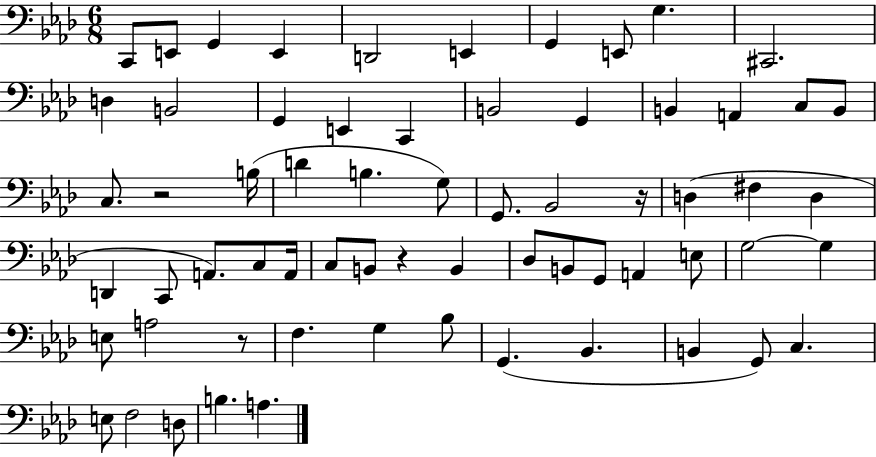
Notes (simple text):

C2/e E2/e G2/q E2/q D2/h E2/q G2/q E2/e G3/q. C#2/h. D3/q B2/h G2/q E2/q C2/q B2/h G2/q B2/q A2/q C3/e B2/e C3/e. R/h B3/s D4/q B3/q. G3/e G2/e. Bb2/h R/s D3/q F#3/q D3/q D2/q C2/e A2/e. C3/e A2/s C3/e B2/e R/q B2/q Db3/e B2/e G2/e A2/q E3/e G3/h G3/q E3/e A3/h R/e F3/q. G3/q Bb3/e G2/q. Bb2/q. B2/q G2/e C3/q. E3/e F3/h D3/e B3/q. A3/q.